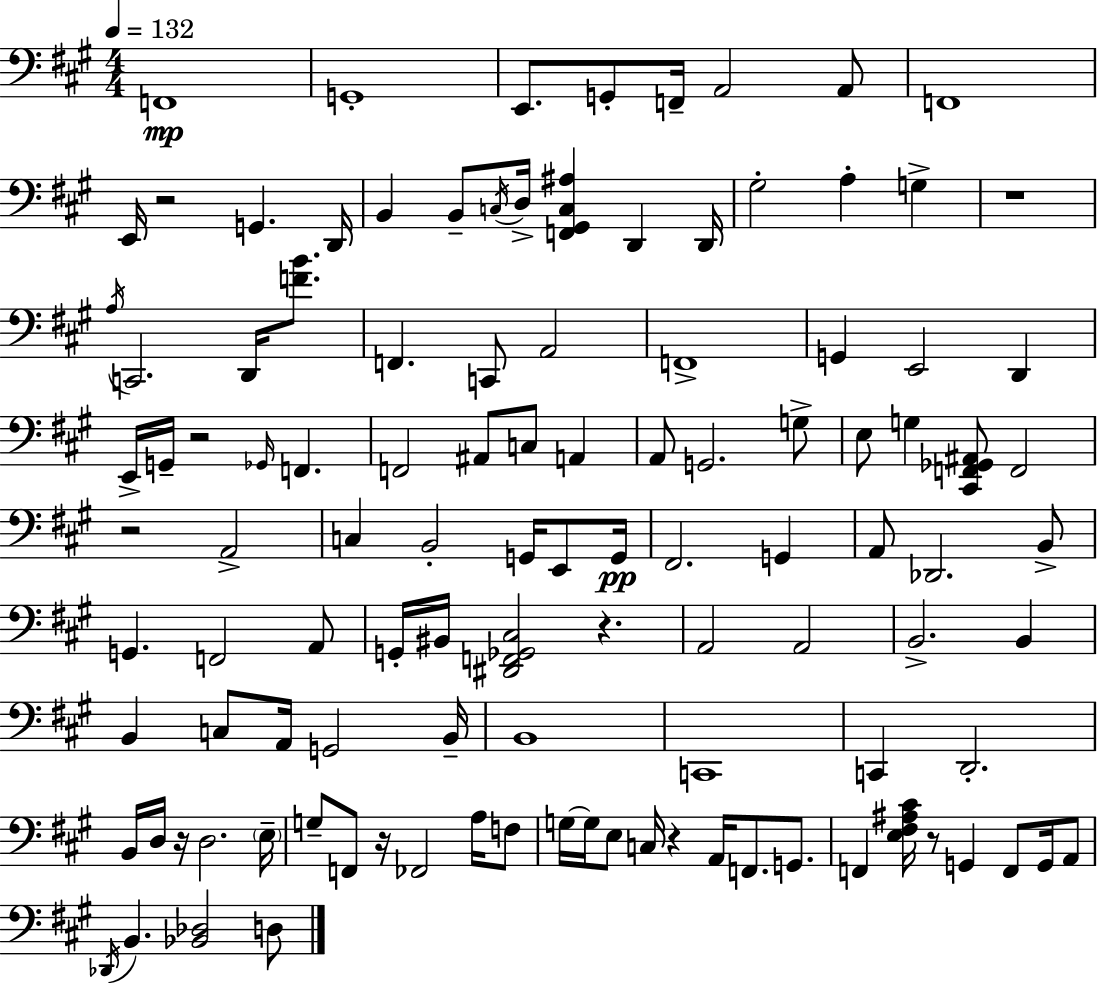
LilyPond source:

{
  \clef bass
  \numericTimeSignature
  \time 4/4
  \key a \major
  \tempo 4 = 132
  f,1\mp | g,1-. | e,8. g,8-. f,16-- a,2 a,8 | f,1 | \break e,16 r2 g,4. d,16 | b,4 b,8-- \acciaccatura { c16 } d16-> <f, gis, c ais>4 d,4 d,16 | gis2-. a4-. g4-> | r1 | \break \acciaccatura { a16 } c,2. d,16 <f' b'>8. | f,4. c,8 a,2 | f,1-> | g,4 e,2 d,4 | \break e,16-> g,16-- r2 \grace { ges,16 } f,4. | f,2 ais,8 c8 a,4 | a,8 g,2. g8-> | e8 g4 <cis, f, ges, ais,>8 f,2 | \break r2 a,2-> | c4 b,2-. g,16 e,8 g,16\pp | fis,2. g,4 | a,8 des,2. b,8-> | \break g,4. f,2 a,8 | g,16-. bis,16 <dis, f, ges, cis>2 r4. | a,2 a,2 | b,2.-> b,4 | \break b,4 c8 a,16 g,2 b,16-- | b,1 | c,1 | c,4 d,2.-. | \break b,16 d16 r16 d2. \parenthesize e16-- | g8-- f,8 r16 fes,2 a16 f8 | g16~ g16 e8 c16 r4 a,16 f,8. g,8. | f,4 <e fis ais cis'>16 r8 g,4 f,8 g,16 a,8 | \break \acciaccatura { des,16 } b,4. <bes, des>2 d8 | \bar "|."
}